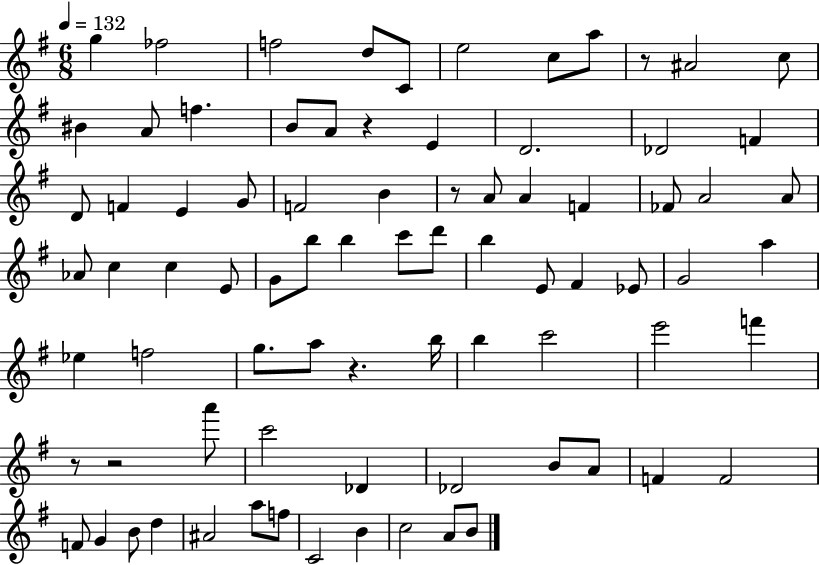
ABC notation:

X:1
T:
M:6/8
L:1/8
Q:1/4=132
K:G
g2 _f4 | =f4 d C | e4 c a | z ^A4 c |
^B2 A =f3 | B A z2 E2 | D6 | _D4 =F2 |
D =F2 E2 G | =F4 B2 | z A A2 =F2 | _F A4 A |
_A c2 c2 E | G b b2 c' d' | b2 E F2 _E | G4 a2 |
_e2 =f4 | g3/2 a z3 b/2 | b2 c'4 | e'4 =f'2 |
z z4 a' | c'4 _D2 | _D4 B A | =F2 =F4 |
=F G2 B d2 | ^A4 =a =f | C4 B2 | c4 A B |]